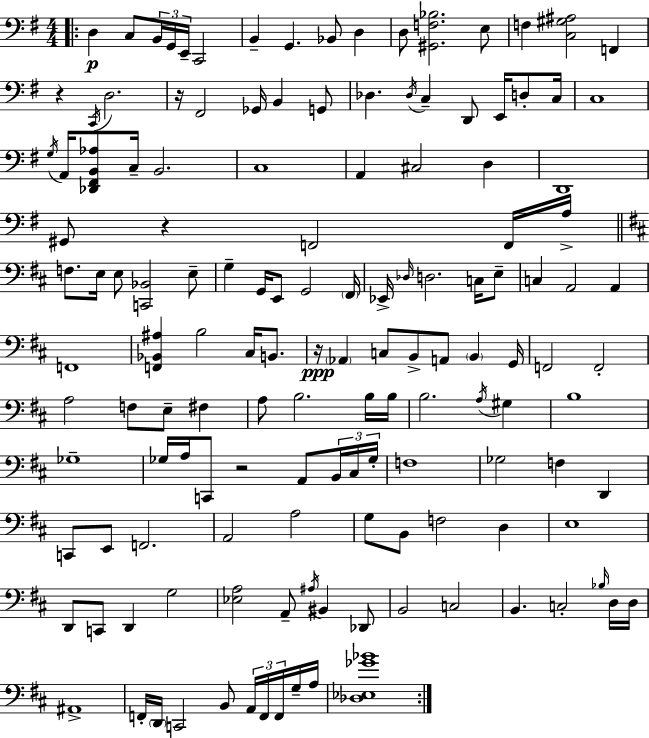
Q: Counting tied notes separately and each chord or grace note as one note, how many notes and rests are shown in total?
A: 141